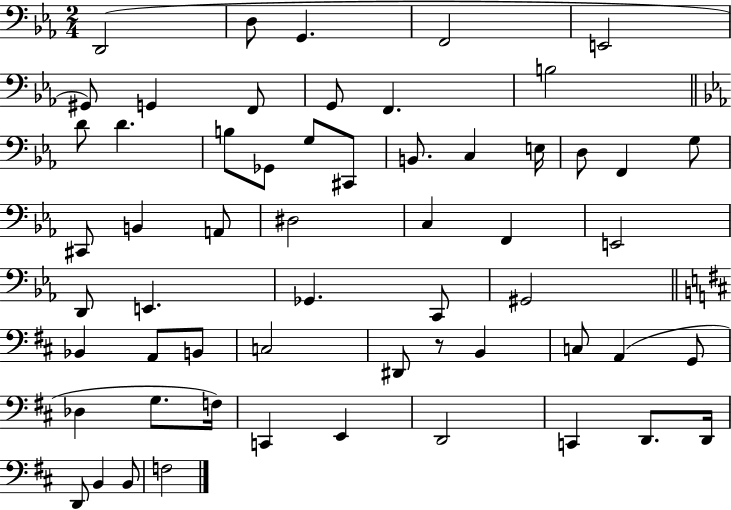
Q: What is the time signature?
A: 2/4